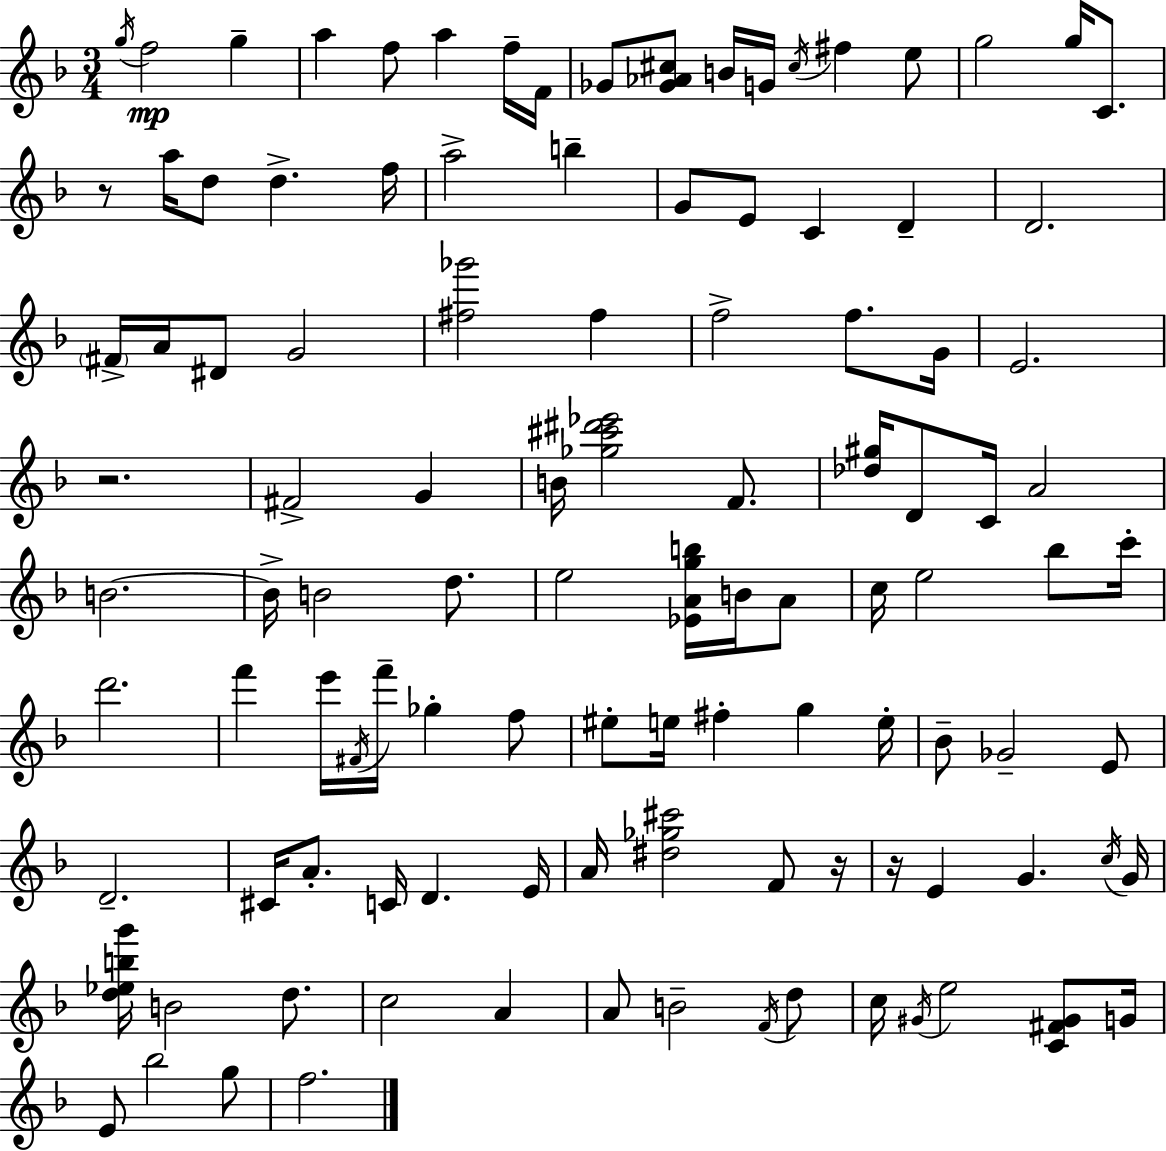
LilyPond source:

{
  \clef treble
  \numericTimeSignature
  \time 3/4
  \key d \minor
  \acciaccatura { g''16 }\mp f''2 g''4-- | a''4 f''8 a''4 f''16-- f'16 | ges'8 <ges' aes' cis''>8 b'16 g'16 \acciaccatura { cis''16 } fis''4 e''8 | g''2 g''16 c'8. | \break r8 a''16 d''8 d''4.-> f''16 | a''2-> b''4-- | g'8 e'8 c'4 d'4-- | d'2. | \break \parenthesize fis'16-> a'16 dis'8 g'2 | <fis'' ges'''>2 fis''4 | f''2-> f''8. g'16 | e'2. | \break r2. | fis'2-> g'4 | b'16 <ges'' cis''' dis''' ees'''>2 f'8. | <des'' gis''>16 d'8 c'16 a'2 | \break b'2.~ | b'16-> b'2 d''8. | e''2 <ees' a' g'' b''>16 b'16 a'8 | c''16 e''2 bes''8 c'''16-. | \break d'''2. | f'''4 e'''16 \acciaccatura { fis'16 } f'''16-- ges''4-. f''8 | eis''8-. e''16 fis''4-. g''4 e''16-. | bes'8-- ges'2-- e'8 | \break d'2.-- | cis'16 a'8.-. c'16 d'4. e'16 | a'16 <dis'' ges'' cis'''>2 f'8 r16 | r16 e'4 g'4. \acciaccatura { c''16 } g'16 | \break <d'' ees'' b'' g'''>16 b'2 d''8. | c''2 a'4 | a'8 b'2-- \acciaccatura { f'16 } d''8 | c''16 \acciaccatura { gis'16 } e''2 <c' fis' gis'>8 g'16 | \break e'8 bes''2 g''8 | f''2. | \bar "|."
}